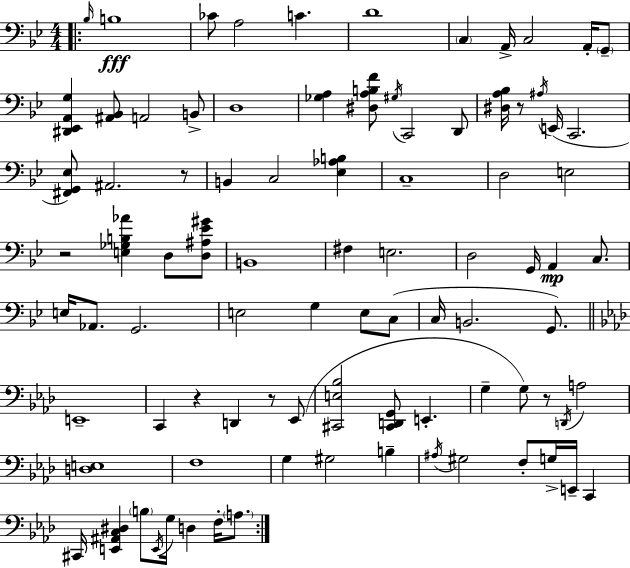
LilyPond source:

{
  \clef bass
  \numericTimeSignature
  \time 4/4
  \key bes \major
  \repeat volta 2 { \bar ".|:" \grace { bes16 }\fff b1 | ces'8 a2 c'4. | d'1 | \parenthesize c4 a,16-> c2 a,16-. \parenthesize g,8-- | \break <dis, ees, a, g>4 <ais, bes,>8 a,2 b,8-> | d1 | <ges a>4 <dis a b f'>8 \acciaccatura { gis16 } c,2 d,8 | <dis a bes>16 r8 \acciaccatura { ais16 } e,16( c,2. | \break <fis, g, ees>8) ais,2. r8 | b,4 c2 <ees aes b>4 | c1-- | d2 e2 | \break r2 <e ges b aes'>4 d8 <d ais ees' gis'>8 | b,1 | fis4 e2. | d2 g,16 a,4\mp c8. | \break e16 aes,8. g,2. | e2 g4 e8 c8( | c16 b,2. g,8.) | \bar "||" \break \key f \minor e,1-- | c,4 r4 d,4 r8 ees,8( | <cis, e bes>2 <cis, d, g,>8 e,4.-. | g4-- g8) r8 \acciaccatura { d,16 } a2 | \break <d e>1 | f1 | g4 gis2 b4-- | \acciaccatura { ais16 } gis2 f8-. g16-> e,16-- c,4 | \break cis,16 <e, ais, c dis>4 \parenthesize b8 \acciaccatura { e,16 } g16 d4 f16-. \parenthesize a8. | }
}